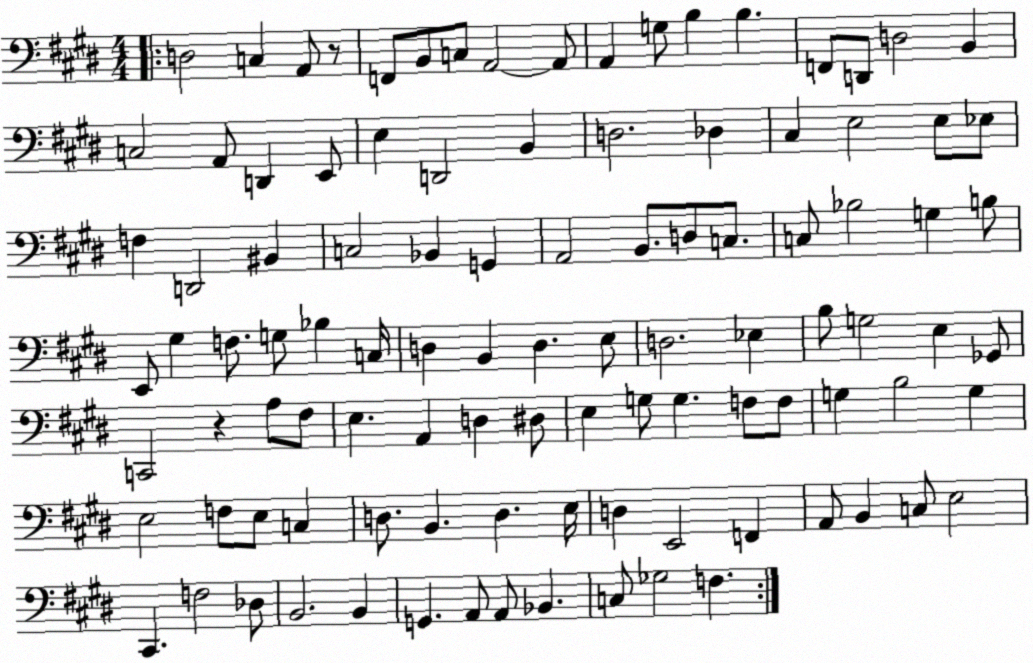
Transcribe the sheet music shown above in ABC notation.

X:1
T:
M:4/4
L:1/8
K:E clef=bass
|: =D,4 =C,2 A,, z | =F,, B,, =C, A,,4- A,, | A,,2 =G, B,2 B,3 | =F,, =D,, =D,4 B,,2 |
=C,4 A,, =D,,2 E,, | E,2 =D,,4 B,,2 | =D,6 _D,2 | C,2 E,4 E, _E, |
=F,2 =D,,4 ^B,,2 | =C,4 _B,,2 =G,,2 | A,,4 B,,3/2 =D, =C,3/2 | =C, _B,4 =G,2 =B, |
E,, G,2 =F,3/2 =G, _B,2 =C,/2 | =D,2 B,,2 =D,3 E, | =D,6 _E,2 | B, =G,4 E,2 _G,, |
=C,,4 z2 A, F, | E,3 A,,2 =D,2 ^D, | E,2 =G, =G,3 =F, =F, | =G,2 B,4 =G,2 |
E,4 =F, E, =C,2 | =D,3/2 B,,3 =D,3 E,/2 | =D,2 E,,4 =F,,2 | A,, B,,2 =C, E,4 |
C,,3 =F,4 _D, | B,,6 B,,2 | =G,,3 A,, A,, _B,,3 | =C, _G,4 =F,3 :|